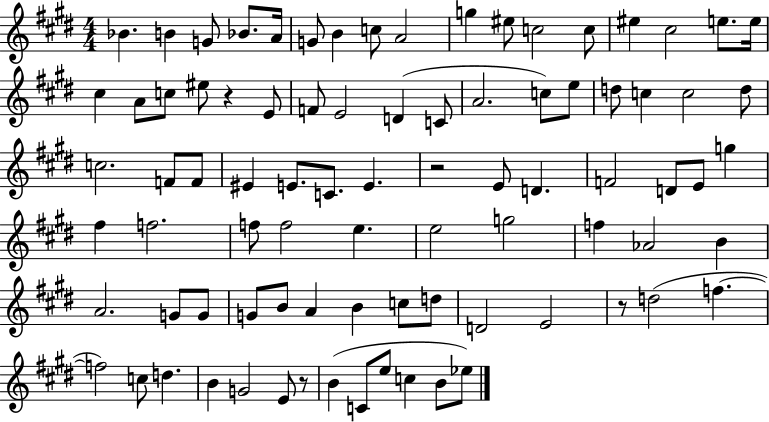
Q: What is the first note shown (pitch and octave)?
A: Bb4